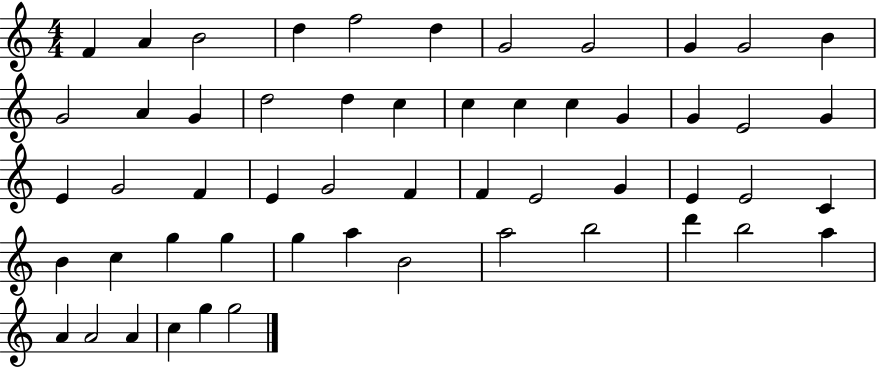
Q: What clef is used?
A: treble